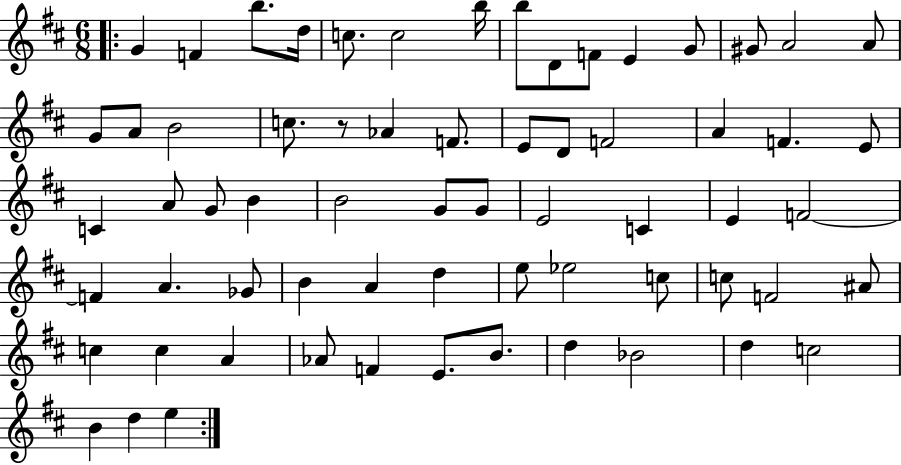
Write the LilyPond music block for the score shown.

{
  \clef treble
  \numericTimeSignature
  \time 6/8
  \key d \major
  \repeat volta 2 { \bar ".|:" g'4 f'4 b''8. d''16 | c''8. c''2 b''16 | b''8 d'8 f'8 e'4 g'8 | gis'8 a'2 a'8 | \break g'8 a'8 b'2 | c''8. r8 aes'4 f'8. | e'8 d'8 f'2 | a'4 f'4. e'8 | \break c'4 a'8 g'8 b'4 | b'2 g'8 g'8 | e'2 c'4 | e'4 f'2~ | \break f'4 a'4. ges'8 | b'4 a'4 d''4 | e''8 ees''2 c''8 | c''8 f'2 ais'8 | \break c''4 c''4 a'4 | aes'8 f'4 e'8. b'8. | d''4 bes'2 | d''4 c''2 | \break b'4 d''4 e''4 | }
}